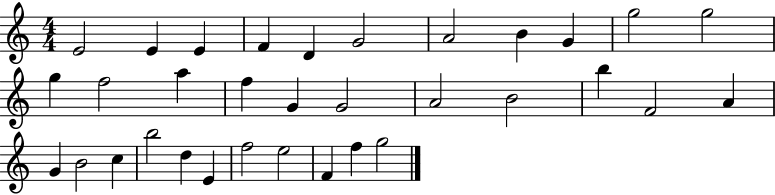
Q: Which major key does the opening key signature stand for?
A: C major